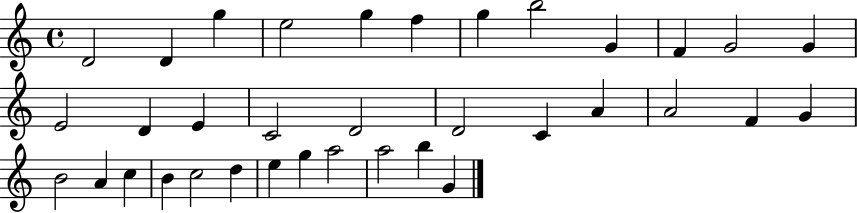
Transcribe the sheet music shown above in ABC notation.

X:1
T:
M:C
L:1/8
K:C
D4 D2 g2 | e4 g2 f2 | g2 b4 G2 | F2 G4 G2 |
E4 D2 E2 | C4 D4 | D4 C2 A2 | A4 F2 G2 |
B4 A2 c2 | B2 c4 d2 | e2 g2 a4 | a4 b2 G2 |]